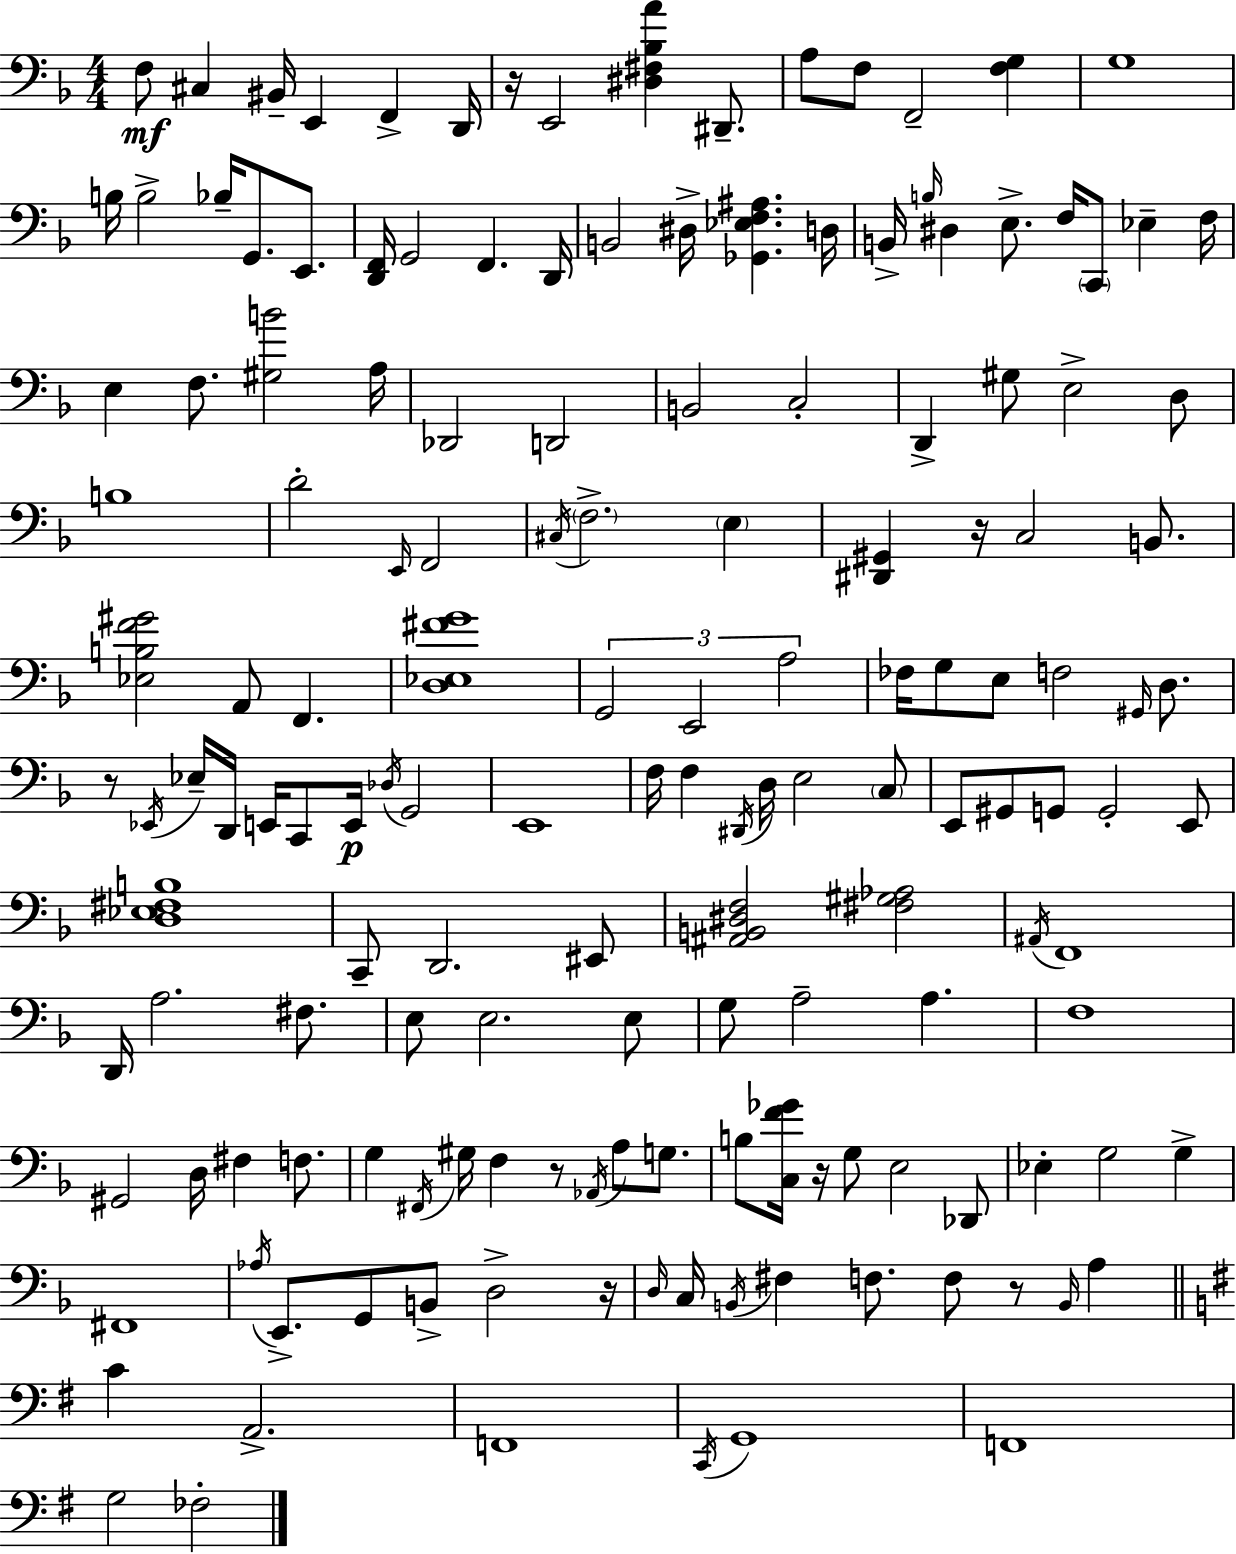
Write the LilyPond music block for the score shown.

{
  \clef bass
  \numericTimeSignature
  \time 4/4
  \key f \major
  f8\mf cis4 bis,16-- e,4 f,4-> d,16 | r16 e,2 <dis fis bes a'>4 dis,8.-- | a8 f8 f,2-- <f g>4 | g1 | \break b16 b2-> bes16-- g,8. e,8. | <d, f,>16 g,2 f,4. d,16 | b,2 dis16-> <ges, ees f ais>4. d16 | b,16-> \grace { b16 } dis4 e8.-> f16 \parenthesize c,8 ees4-- f16 | \break e4 f8. <gis b'>2 a16 | des,2 d,2 | b,2 c2-. | d,4-> gis8 e2-> d8 | \break b1 | d'2-. \grace { e,16 } f,2 | \acciaccatura { cis16 } \parenthesize f2.-> \parenthesize e4 | <dis, gis,>4 r16 c2 b,8. | \break <ees b f' gis'>2 a,8 f,4. | <d ees fis' g'>1 | \tuplet 3/2 { g,2 e,2 a2 } | fes16 g8 e8 f2 \grace { gis,16 } d8. | \break r8 \acciaccatura { ees,16 } ees16-- d,16 e,16 c,8 e,16\p \acciaccatura { des16 } g,2 | e,1 | f16 f4 \acciaccatura { dis,16 } d16 e2 \parenthesize c8 | e,8 gis,8 g,8 g,2-. e,8 | \break <d ees fis b>1 | c,8-- d,2. eis,8 | <ais, b, dis f>2 <fis gis aes>2 | \acciaccatura { ais,16 } f,1 | \break d,16 a2. fis8. | e8 e2. e8 | g8 a2-- a4. | f1 | \break gis,2 d16 fis4 f8. | g4 \acciaccatura { fis,16 } gis16 f4 r8 \acciaccatura { aes,16 } a8 g8. | b8 <c f' ges'>16 r16 g8 e2 des,8 | ees4-. g2 g4-> | \break fis,1 | \acciaccatura { aes16 } e,8.-> g,8 b,8-> d2-> r16 | \grace { d16 } c16 \acciaccatura { b,16 } fis4 f8. f8 r8 \grace { b,16 } a4 | \bar "||" \break \key e \minor c'4 a,2.-> | f,1 | \acciaccatura { c,16 } g,1 | f,1 | \break g2 fes2-. | \bar "|."
}